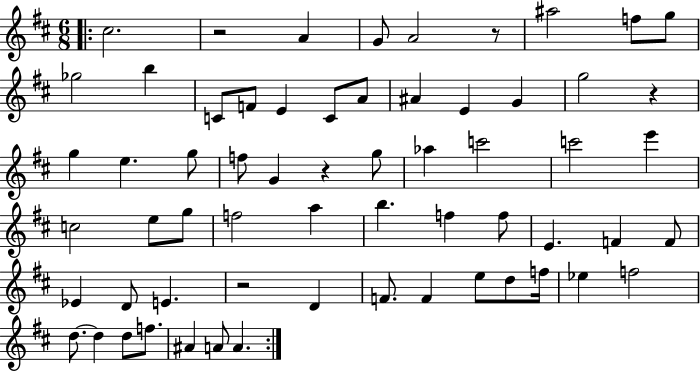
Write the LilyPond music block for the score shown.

{
  \clef treble
  \numericTimeSignature
  \time 6/8
  \key d \major
  \repeat volta 2 { \bar ".|:" cis''2. | r2 a'4 | g'8 a'2 r8 | ais''2 f''8 g''8 | \break ges''2 b''4 | c'8 f'8 e'4 c'8 a'8 | ais'4 e'4 g'4 | g''2 r4 | \break g''4 e''4. g''8 | f''8 g'4 r4 g''8 | aes''4 c'''2 | c'''2 e'''4 | \break c''2 e''8 g''8 | f''2 a''4 | b''4. f''4 f''8 | e'4. f'4 f'8 | \break ees'4 d'8 e'4. | r2 d'4 | f'8. f'4 e''8 d''8 f''16 | ees''4 f''2 | \break d''8.~ d''4 d''8 f''8. | ais'4 a'8 a'4. | }
}